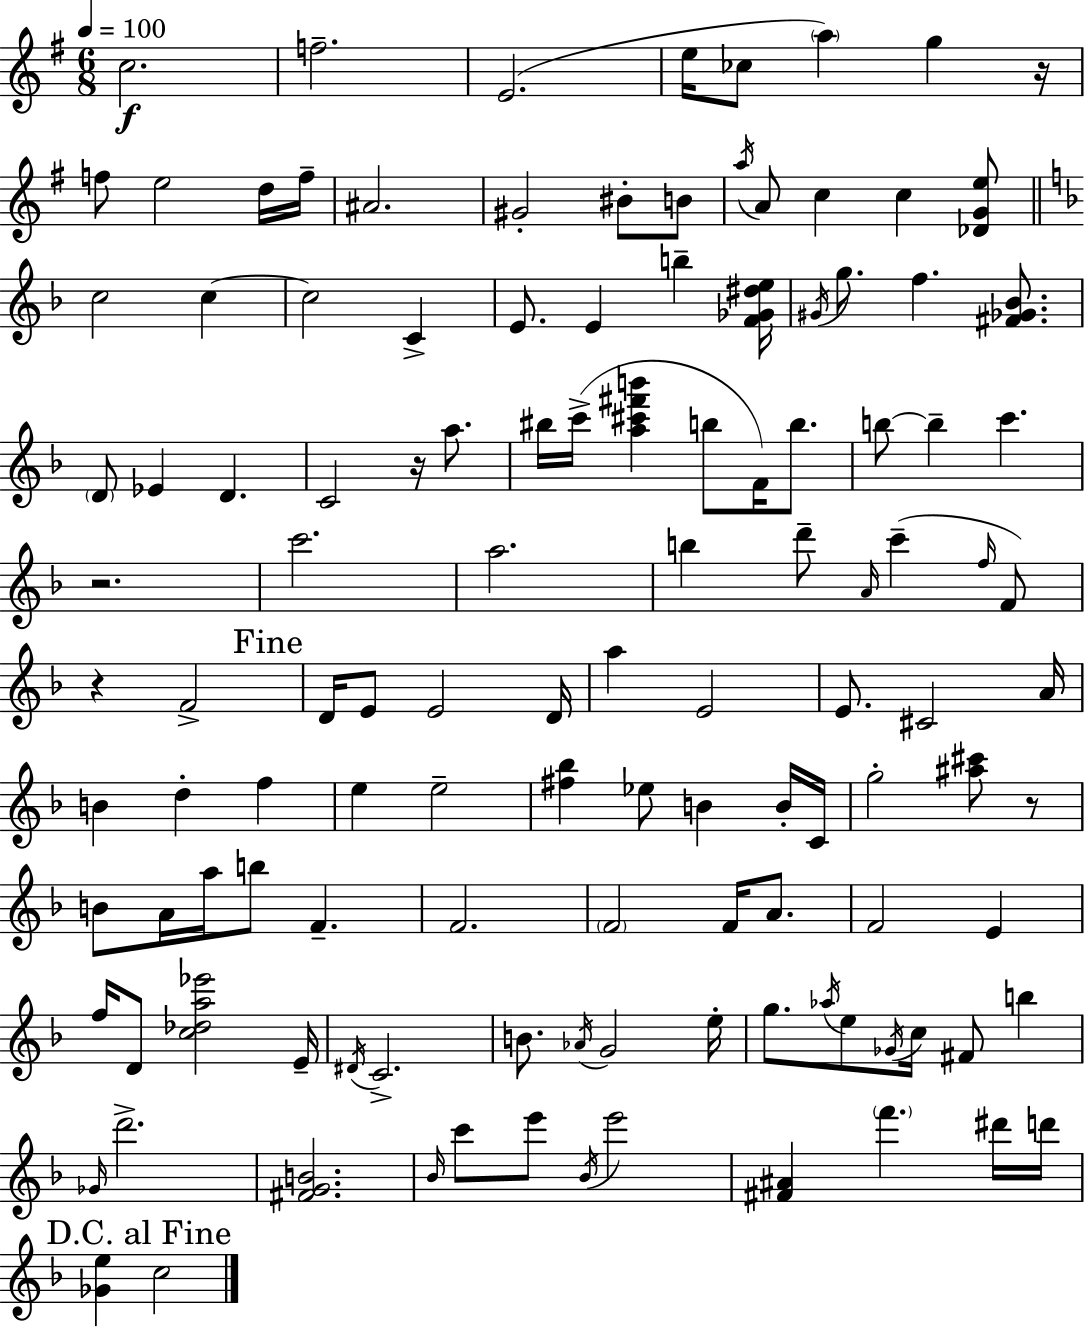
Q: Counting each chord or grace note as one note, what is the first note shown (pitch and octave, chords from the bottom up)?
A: C5